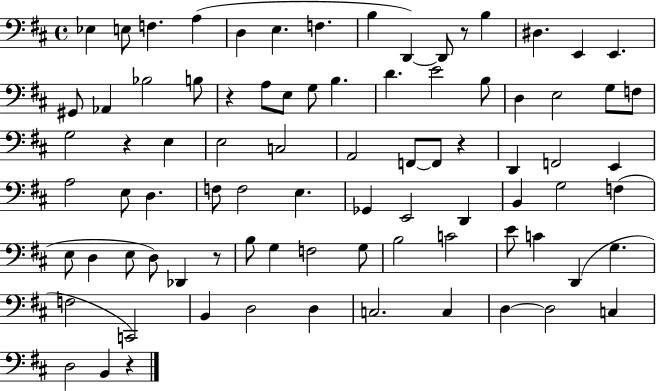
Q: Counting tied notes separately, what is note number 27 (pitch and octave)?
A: E3